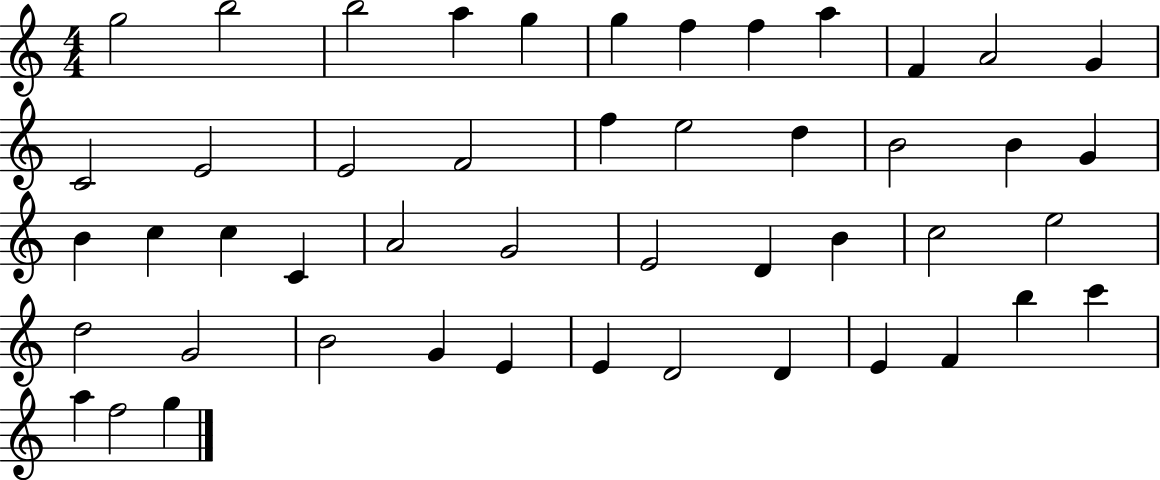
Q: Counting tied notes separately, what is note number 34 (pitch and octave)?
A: D5